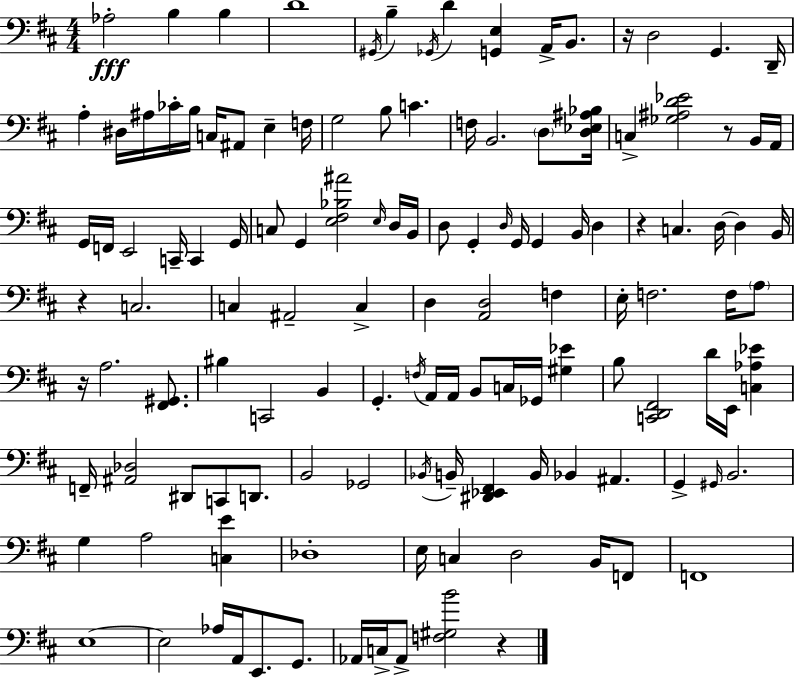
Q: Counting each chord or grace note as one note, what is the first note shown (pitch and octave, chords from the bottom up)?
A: Ab3